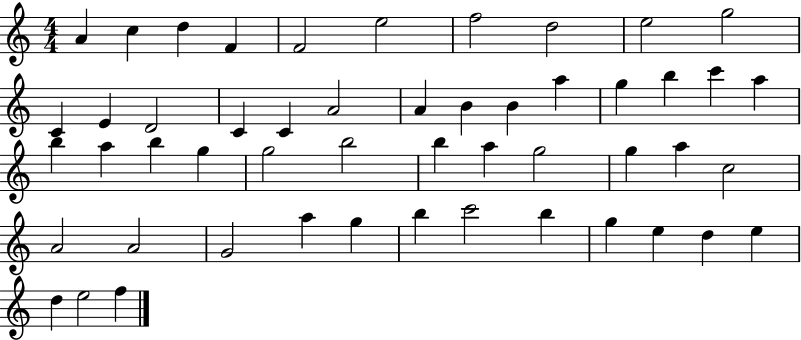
{
  \clef treble
  \numericTimeSignature
  \time 4/4
  \key c \major
  a'4 c''4 d''4 f'4 | f'2 e''2 | f''2 d''2 | e''2 g''2 | \break c'4 e'4 d'2 | c'4 c'4 a'2 | a'4 b'4 b'4 a''4 | g''4 b''4 c'''4 a''4 | \break b''4 a''4 b''4 g''4 | g''2 b''2 | b''4 a''4 g''2 | g''4 a''4 c''2 | \break a'2 a'2 | g'2 a''4 g''4 | b''4 c'''2 b''4 | g''4 e''4 d''4 e''4 | \break d''4 e''2 f''4 | \bar "|."
}